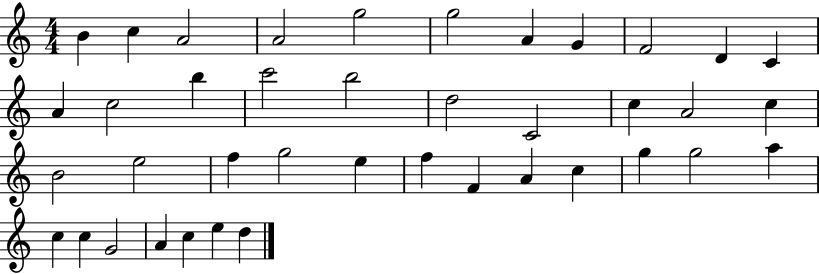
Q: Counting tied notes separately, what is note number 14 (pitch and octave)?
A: B5